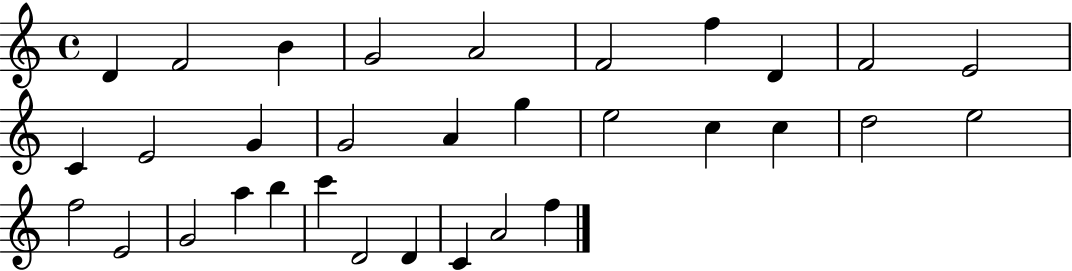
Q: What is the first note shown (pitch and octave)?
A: D4